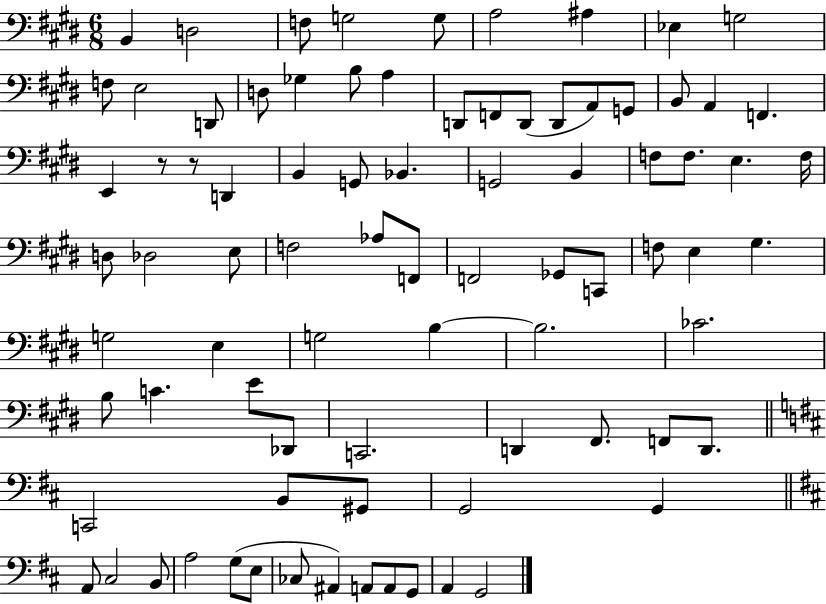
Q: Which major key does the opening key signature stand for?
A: E major